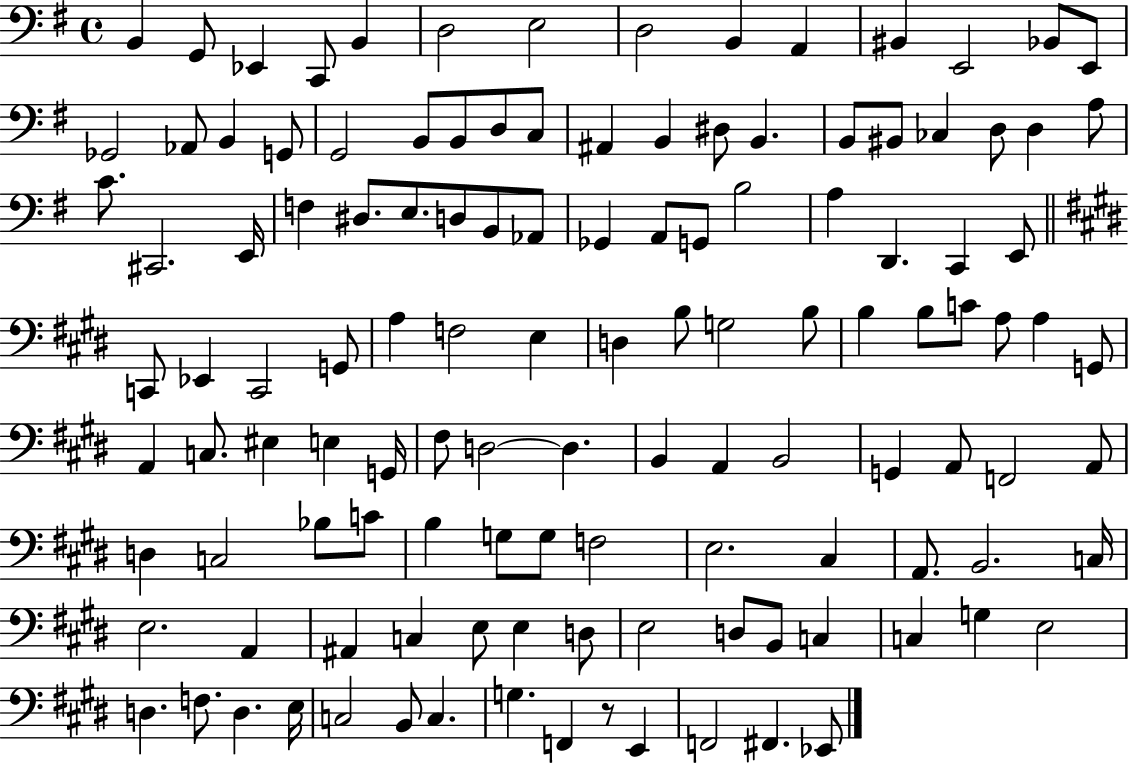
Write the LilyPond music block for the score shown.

{
  \clef bass
  \time 4/4
  \defaultTimeSignature
  \key g \major
  b,4 g,8 ees,4 c,8 b,4 | d2 e2 | d2 b,4 a,4 | bis,4 e,2 bes,8 e,8 | \break ges,2 aes,8 b,4 g,8 | g,2 b,8 b,8 d8 c8 | ais,4 b,4 dis8 b,4. | b,8 bis,8 ces4 d8 d4 a8 | \break c'8. cis,2. e,16 | f4 dis8. e8. d8 b,8 aes,8 | ges,4 a,8 g,8 b2 | a4 d,4. c,4 e,8 | \break \bar "||" \break \key e \major c,8 ees,4 c,2 g,8 | a4 f2 e4 | d4 b8 g2 b8 | b4 b8 c'8 a8 a4 g,8 | \break a,4 c8. eis4 e4 g,16 | fis8 d2~ d4. | b,4 a,4 b,2 | g,4 a,8 f,2 a,8 | \break d4 c2 bes8 c'8 | b4 g8 g8 f2 | e2. cis4 | a,8. b,2. c16 | \break e2. a,4 | ais,4 c4 e8 e4 d8 | e2 d8 b,8 c4 | c4 g4 e2 | \break d4. f8. d4. e16 | c2 b,8 c4. | g4. f,4 r8 e,4 | f,2 fis,4. ees,8 | \break \bar "|."
}